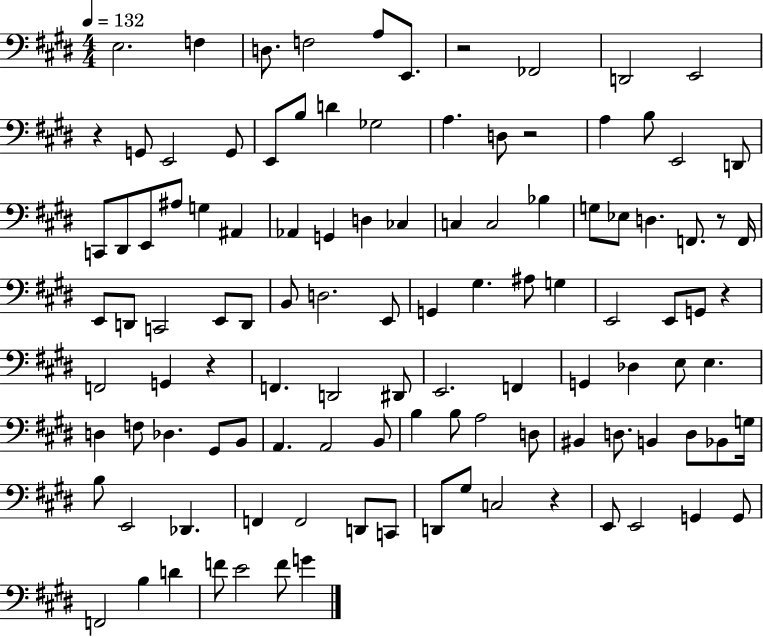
E3/h. F3/q D3/e. F3/h A3/e E2/e. R/h Fb2/h D2/h E2/h R/q G2/e E2/h G2/e E2/e B3/e D4/q Gb3/h A3/q. D3/e R/h A3/q B3/e E2/h D2/e C2/e D#2/e E2/e A#3/e G3/q A#2/q Ab2/q G2/q D3/q Cb3/q C3/q C3/h Bb3/q G3/e Eb3/e D3/q. F2/e. R/e F2/s E2/e D2/e C2/h E2/e D2/e B2/e D3/h. E2/e G2/q G#3/q. A#3/e G3/q E2/h E2/e G2/e R/q F2/h G2/q R/q F2/q. D2/h D#2/e E2/h. F2/q G2/q Db3/q E3/e E3/q. D3/q F3/e Db3/q. G#2/e B2/e A2/q. A2/h B2/e B3/q B3/e A3/h D3/e B#2/q D3/e. B2/q D3/e Bb2/e G3/s B3/e E2/h Db2/q. F2/q F2/h D2/e C2/e D2/e G#3/e C3/h R/q E2/e E2/h G2/q G2/e F2/h B3/q D4/q F4/e E4/h F4/e G4/q